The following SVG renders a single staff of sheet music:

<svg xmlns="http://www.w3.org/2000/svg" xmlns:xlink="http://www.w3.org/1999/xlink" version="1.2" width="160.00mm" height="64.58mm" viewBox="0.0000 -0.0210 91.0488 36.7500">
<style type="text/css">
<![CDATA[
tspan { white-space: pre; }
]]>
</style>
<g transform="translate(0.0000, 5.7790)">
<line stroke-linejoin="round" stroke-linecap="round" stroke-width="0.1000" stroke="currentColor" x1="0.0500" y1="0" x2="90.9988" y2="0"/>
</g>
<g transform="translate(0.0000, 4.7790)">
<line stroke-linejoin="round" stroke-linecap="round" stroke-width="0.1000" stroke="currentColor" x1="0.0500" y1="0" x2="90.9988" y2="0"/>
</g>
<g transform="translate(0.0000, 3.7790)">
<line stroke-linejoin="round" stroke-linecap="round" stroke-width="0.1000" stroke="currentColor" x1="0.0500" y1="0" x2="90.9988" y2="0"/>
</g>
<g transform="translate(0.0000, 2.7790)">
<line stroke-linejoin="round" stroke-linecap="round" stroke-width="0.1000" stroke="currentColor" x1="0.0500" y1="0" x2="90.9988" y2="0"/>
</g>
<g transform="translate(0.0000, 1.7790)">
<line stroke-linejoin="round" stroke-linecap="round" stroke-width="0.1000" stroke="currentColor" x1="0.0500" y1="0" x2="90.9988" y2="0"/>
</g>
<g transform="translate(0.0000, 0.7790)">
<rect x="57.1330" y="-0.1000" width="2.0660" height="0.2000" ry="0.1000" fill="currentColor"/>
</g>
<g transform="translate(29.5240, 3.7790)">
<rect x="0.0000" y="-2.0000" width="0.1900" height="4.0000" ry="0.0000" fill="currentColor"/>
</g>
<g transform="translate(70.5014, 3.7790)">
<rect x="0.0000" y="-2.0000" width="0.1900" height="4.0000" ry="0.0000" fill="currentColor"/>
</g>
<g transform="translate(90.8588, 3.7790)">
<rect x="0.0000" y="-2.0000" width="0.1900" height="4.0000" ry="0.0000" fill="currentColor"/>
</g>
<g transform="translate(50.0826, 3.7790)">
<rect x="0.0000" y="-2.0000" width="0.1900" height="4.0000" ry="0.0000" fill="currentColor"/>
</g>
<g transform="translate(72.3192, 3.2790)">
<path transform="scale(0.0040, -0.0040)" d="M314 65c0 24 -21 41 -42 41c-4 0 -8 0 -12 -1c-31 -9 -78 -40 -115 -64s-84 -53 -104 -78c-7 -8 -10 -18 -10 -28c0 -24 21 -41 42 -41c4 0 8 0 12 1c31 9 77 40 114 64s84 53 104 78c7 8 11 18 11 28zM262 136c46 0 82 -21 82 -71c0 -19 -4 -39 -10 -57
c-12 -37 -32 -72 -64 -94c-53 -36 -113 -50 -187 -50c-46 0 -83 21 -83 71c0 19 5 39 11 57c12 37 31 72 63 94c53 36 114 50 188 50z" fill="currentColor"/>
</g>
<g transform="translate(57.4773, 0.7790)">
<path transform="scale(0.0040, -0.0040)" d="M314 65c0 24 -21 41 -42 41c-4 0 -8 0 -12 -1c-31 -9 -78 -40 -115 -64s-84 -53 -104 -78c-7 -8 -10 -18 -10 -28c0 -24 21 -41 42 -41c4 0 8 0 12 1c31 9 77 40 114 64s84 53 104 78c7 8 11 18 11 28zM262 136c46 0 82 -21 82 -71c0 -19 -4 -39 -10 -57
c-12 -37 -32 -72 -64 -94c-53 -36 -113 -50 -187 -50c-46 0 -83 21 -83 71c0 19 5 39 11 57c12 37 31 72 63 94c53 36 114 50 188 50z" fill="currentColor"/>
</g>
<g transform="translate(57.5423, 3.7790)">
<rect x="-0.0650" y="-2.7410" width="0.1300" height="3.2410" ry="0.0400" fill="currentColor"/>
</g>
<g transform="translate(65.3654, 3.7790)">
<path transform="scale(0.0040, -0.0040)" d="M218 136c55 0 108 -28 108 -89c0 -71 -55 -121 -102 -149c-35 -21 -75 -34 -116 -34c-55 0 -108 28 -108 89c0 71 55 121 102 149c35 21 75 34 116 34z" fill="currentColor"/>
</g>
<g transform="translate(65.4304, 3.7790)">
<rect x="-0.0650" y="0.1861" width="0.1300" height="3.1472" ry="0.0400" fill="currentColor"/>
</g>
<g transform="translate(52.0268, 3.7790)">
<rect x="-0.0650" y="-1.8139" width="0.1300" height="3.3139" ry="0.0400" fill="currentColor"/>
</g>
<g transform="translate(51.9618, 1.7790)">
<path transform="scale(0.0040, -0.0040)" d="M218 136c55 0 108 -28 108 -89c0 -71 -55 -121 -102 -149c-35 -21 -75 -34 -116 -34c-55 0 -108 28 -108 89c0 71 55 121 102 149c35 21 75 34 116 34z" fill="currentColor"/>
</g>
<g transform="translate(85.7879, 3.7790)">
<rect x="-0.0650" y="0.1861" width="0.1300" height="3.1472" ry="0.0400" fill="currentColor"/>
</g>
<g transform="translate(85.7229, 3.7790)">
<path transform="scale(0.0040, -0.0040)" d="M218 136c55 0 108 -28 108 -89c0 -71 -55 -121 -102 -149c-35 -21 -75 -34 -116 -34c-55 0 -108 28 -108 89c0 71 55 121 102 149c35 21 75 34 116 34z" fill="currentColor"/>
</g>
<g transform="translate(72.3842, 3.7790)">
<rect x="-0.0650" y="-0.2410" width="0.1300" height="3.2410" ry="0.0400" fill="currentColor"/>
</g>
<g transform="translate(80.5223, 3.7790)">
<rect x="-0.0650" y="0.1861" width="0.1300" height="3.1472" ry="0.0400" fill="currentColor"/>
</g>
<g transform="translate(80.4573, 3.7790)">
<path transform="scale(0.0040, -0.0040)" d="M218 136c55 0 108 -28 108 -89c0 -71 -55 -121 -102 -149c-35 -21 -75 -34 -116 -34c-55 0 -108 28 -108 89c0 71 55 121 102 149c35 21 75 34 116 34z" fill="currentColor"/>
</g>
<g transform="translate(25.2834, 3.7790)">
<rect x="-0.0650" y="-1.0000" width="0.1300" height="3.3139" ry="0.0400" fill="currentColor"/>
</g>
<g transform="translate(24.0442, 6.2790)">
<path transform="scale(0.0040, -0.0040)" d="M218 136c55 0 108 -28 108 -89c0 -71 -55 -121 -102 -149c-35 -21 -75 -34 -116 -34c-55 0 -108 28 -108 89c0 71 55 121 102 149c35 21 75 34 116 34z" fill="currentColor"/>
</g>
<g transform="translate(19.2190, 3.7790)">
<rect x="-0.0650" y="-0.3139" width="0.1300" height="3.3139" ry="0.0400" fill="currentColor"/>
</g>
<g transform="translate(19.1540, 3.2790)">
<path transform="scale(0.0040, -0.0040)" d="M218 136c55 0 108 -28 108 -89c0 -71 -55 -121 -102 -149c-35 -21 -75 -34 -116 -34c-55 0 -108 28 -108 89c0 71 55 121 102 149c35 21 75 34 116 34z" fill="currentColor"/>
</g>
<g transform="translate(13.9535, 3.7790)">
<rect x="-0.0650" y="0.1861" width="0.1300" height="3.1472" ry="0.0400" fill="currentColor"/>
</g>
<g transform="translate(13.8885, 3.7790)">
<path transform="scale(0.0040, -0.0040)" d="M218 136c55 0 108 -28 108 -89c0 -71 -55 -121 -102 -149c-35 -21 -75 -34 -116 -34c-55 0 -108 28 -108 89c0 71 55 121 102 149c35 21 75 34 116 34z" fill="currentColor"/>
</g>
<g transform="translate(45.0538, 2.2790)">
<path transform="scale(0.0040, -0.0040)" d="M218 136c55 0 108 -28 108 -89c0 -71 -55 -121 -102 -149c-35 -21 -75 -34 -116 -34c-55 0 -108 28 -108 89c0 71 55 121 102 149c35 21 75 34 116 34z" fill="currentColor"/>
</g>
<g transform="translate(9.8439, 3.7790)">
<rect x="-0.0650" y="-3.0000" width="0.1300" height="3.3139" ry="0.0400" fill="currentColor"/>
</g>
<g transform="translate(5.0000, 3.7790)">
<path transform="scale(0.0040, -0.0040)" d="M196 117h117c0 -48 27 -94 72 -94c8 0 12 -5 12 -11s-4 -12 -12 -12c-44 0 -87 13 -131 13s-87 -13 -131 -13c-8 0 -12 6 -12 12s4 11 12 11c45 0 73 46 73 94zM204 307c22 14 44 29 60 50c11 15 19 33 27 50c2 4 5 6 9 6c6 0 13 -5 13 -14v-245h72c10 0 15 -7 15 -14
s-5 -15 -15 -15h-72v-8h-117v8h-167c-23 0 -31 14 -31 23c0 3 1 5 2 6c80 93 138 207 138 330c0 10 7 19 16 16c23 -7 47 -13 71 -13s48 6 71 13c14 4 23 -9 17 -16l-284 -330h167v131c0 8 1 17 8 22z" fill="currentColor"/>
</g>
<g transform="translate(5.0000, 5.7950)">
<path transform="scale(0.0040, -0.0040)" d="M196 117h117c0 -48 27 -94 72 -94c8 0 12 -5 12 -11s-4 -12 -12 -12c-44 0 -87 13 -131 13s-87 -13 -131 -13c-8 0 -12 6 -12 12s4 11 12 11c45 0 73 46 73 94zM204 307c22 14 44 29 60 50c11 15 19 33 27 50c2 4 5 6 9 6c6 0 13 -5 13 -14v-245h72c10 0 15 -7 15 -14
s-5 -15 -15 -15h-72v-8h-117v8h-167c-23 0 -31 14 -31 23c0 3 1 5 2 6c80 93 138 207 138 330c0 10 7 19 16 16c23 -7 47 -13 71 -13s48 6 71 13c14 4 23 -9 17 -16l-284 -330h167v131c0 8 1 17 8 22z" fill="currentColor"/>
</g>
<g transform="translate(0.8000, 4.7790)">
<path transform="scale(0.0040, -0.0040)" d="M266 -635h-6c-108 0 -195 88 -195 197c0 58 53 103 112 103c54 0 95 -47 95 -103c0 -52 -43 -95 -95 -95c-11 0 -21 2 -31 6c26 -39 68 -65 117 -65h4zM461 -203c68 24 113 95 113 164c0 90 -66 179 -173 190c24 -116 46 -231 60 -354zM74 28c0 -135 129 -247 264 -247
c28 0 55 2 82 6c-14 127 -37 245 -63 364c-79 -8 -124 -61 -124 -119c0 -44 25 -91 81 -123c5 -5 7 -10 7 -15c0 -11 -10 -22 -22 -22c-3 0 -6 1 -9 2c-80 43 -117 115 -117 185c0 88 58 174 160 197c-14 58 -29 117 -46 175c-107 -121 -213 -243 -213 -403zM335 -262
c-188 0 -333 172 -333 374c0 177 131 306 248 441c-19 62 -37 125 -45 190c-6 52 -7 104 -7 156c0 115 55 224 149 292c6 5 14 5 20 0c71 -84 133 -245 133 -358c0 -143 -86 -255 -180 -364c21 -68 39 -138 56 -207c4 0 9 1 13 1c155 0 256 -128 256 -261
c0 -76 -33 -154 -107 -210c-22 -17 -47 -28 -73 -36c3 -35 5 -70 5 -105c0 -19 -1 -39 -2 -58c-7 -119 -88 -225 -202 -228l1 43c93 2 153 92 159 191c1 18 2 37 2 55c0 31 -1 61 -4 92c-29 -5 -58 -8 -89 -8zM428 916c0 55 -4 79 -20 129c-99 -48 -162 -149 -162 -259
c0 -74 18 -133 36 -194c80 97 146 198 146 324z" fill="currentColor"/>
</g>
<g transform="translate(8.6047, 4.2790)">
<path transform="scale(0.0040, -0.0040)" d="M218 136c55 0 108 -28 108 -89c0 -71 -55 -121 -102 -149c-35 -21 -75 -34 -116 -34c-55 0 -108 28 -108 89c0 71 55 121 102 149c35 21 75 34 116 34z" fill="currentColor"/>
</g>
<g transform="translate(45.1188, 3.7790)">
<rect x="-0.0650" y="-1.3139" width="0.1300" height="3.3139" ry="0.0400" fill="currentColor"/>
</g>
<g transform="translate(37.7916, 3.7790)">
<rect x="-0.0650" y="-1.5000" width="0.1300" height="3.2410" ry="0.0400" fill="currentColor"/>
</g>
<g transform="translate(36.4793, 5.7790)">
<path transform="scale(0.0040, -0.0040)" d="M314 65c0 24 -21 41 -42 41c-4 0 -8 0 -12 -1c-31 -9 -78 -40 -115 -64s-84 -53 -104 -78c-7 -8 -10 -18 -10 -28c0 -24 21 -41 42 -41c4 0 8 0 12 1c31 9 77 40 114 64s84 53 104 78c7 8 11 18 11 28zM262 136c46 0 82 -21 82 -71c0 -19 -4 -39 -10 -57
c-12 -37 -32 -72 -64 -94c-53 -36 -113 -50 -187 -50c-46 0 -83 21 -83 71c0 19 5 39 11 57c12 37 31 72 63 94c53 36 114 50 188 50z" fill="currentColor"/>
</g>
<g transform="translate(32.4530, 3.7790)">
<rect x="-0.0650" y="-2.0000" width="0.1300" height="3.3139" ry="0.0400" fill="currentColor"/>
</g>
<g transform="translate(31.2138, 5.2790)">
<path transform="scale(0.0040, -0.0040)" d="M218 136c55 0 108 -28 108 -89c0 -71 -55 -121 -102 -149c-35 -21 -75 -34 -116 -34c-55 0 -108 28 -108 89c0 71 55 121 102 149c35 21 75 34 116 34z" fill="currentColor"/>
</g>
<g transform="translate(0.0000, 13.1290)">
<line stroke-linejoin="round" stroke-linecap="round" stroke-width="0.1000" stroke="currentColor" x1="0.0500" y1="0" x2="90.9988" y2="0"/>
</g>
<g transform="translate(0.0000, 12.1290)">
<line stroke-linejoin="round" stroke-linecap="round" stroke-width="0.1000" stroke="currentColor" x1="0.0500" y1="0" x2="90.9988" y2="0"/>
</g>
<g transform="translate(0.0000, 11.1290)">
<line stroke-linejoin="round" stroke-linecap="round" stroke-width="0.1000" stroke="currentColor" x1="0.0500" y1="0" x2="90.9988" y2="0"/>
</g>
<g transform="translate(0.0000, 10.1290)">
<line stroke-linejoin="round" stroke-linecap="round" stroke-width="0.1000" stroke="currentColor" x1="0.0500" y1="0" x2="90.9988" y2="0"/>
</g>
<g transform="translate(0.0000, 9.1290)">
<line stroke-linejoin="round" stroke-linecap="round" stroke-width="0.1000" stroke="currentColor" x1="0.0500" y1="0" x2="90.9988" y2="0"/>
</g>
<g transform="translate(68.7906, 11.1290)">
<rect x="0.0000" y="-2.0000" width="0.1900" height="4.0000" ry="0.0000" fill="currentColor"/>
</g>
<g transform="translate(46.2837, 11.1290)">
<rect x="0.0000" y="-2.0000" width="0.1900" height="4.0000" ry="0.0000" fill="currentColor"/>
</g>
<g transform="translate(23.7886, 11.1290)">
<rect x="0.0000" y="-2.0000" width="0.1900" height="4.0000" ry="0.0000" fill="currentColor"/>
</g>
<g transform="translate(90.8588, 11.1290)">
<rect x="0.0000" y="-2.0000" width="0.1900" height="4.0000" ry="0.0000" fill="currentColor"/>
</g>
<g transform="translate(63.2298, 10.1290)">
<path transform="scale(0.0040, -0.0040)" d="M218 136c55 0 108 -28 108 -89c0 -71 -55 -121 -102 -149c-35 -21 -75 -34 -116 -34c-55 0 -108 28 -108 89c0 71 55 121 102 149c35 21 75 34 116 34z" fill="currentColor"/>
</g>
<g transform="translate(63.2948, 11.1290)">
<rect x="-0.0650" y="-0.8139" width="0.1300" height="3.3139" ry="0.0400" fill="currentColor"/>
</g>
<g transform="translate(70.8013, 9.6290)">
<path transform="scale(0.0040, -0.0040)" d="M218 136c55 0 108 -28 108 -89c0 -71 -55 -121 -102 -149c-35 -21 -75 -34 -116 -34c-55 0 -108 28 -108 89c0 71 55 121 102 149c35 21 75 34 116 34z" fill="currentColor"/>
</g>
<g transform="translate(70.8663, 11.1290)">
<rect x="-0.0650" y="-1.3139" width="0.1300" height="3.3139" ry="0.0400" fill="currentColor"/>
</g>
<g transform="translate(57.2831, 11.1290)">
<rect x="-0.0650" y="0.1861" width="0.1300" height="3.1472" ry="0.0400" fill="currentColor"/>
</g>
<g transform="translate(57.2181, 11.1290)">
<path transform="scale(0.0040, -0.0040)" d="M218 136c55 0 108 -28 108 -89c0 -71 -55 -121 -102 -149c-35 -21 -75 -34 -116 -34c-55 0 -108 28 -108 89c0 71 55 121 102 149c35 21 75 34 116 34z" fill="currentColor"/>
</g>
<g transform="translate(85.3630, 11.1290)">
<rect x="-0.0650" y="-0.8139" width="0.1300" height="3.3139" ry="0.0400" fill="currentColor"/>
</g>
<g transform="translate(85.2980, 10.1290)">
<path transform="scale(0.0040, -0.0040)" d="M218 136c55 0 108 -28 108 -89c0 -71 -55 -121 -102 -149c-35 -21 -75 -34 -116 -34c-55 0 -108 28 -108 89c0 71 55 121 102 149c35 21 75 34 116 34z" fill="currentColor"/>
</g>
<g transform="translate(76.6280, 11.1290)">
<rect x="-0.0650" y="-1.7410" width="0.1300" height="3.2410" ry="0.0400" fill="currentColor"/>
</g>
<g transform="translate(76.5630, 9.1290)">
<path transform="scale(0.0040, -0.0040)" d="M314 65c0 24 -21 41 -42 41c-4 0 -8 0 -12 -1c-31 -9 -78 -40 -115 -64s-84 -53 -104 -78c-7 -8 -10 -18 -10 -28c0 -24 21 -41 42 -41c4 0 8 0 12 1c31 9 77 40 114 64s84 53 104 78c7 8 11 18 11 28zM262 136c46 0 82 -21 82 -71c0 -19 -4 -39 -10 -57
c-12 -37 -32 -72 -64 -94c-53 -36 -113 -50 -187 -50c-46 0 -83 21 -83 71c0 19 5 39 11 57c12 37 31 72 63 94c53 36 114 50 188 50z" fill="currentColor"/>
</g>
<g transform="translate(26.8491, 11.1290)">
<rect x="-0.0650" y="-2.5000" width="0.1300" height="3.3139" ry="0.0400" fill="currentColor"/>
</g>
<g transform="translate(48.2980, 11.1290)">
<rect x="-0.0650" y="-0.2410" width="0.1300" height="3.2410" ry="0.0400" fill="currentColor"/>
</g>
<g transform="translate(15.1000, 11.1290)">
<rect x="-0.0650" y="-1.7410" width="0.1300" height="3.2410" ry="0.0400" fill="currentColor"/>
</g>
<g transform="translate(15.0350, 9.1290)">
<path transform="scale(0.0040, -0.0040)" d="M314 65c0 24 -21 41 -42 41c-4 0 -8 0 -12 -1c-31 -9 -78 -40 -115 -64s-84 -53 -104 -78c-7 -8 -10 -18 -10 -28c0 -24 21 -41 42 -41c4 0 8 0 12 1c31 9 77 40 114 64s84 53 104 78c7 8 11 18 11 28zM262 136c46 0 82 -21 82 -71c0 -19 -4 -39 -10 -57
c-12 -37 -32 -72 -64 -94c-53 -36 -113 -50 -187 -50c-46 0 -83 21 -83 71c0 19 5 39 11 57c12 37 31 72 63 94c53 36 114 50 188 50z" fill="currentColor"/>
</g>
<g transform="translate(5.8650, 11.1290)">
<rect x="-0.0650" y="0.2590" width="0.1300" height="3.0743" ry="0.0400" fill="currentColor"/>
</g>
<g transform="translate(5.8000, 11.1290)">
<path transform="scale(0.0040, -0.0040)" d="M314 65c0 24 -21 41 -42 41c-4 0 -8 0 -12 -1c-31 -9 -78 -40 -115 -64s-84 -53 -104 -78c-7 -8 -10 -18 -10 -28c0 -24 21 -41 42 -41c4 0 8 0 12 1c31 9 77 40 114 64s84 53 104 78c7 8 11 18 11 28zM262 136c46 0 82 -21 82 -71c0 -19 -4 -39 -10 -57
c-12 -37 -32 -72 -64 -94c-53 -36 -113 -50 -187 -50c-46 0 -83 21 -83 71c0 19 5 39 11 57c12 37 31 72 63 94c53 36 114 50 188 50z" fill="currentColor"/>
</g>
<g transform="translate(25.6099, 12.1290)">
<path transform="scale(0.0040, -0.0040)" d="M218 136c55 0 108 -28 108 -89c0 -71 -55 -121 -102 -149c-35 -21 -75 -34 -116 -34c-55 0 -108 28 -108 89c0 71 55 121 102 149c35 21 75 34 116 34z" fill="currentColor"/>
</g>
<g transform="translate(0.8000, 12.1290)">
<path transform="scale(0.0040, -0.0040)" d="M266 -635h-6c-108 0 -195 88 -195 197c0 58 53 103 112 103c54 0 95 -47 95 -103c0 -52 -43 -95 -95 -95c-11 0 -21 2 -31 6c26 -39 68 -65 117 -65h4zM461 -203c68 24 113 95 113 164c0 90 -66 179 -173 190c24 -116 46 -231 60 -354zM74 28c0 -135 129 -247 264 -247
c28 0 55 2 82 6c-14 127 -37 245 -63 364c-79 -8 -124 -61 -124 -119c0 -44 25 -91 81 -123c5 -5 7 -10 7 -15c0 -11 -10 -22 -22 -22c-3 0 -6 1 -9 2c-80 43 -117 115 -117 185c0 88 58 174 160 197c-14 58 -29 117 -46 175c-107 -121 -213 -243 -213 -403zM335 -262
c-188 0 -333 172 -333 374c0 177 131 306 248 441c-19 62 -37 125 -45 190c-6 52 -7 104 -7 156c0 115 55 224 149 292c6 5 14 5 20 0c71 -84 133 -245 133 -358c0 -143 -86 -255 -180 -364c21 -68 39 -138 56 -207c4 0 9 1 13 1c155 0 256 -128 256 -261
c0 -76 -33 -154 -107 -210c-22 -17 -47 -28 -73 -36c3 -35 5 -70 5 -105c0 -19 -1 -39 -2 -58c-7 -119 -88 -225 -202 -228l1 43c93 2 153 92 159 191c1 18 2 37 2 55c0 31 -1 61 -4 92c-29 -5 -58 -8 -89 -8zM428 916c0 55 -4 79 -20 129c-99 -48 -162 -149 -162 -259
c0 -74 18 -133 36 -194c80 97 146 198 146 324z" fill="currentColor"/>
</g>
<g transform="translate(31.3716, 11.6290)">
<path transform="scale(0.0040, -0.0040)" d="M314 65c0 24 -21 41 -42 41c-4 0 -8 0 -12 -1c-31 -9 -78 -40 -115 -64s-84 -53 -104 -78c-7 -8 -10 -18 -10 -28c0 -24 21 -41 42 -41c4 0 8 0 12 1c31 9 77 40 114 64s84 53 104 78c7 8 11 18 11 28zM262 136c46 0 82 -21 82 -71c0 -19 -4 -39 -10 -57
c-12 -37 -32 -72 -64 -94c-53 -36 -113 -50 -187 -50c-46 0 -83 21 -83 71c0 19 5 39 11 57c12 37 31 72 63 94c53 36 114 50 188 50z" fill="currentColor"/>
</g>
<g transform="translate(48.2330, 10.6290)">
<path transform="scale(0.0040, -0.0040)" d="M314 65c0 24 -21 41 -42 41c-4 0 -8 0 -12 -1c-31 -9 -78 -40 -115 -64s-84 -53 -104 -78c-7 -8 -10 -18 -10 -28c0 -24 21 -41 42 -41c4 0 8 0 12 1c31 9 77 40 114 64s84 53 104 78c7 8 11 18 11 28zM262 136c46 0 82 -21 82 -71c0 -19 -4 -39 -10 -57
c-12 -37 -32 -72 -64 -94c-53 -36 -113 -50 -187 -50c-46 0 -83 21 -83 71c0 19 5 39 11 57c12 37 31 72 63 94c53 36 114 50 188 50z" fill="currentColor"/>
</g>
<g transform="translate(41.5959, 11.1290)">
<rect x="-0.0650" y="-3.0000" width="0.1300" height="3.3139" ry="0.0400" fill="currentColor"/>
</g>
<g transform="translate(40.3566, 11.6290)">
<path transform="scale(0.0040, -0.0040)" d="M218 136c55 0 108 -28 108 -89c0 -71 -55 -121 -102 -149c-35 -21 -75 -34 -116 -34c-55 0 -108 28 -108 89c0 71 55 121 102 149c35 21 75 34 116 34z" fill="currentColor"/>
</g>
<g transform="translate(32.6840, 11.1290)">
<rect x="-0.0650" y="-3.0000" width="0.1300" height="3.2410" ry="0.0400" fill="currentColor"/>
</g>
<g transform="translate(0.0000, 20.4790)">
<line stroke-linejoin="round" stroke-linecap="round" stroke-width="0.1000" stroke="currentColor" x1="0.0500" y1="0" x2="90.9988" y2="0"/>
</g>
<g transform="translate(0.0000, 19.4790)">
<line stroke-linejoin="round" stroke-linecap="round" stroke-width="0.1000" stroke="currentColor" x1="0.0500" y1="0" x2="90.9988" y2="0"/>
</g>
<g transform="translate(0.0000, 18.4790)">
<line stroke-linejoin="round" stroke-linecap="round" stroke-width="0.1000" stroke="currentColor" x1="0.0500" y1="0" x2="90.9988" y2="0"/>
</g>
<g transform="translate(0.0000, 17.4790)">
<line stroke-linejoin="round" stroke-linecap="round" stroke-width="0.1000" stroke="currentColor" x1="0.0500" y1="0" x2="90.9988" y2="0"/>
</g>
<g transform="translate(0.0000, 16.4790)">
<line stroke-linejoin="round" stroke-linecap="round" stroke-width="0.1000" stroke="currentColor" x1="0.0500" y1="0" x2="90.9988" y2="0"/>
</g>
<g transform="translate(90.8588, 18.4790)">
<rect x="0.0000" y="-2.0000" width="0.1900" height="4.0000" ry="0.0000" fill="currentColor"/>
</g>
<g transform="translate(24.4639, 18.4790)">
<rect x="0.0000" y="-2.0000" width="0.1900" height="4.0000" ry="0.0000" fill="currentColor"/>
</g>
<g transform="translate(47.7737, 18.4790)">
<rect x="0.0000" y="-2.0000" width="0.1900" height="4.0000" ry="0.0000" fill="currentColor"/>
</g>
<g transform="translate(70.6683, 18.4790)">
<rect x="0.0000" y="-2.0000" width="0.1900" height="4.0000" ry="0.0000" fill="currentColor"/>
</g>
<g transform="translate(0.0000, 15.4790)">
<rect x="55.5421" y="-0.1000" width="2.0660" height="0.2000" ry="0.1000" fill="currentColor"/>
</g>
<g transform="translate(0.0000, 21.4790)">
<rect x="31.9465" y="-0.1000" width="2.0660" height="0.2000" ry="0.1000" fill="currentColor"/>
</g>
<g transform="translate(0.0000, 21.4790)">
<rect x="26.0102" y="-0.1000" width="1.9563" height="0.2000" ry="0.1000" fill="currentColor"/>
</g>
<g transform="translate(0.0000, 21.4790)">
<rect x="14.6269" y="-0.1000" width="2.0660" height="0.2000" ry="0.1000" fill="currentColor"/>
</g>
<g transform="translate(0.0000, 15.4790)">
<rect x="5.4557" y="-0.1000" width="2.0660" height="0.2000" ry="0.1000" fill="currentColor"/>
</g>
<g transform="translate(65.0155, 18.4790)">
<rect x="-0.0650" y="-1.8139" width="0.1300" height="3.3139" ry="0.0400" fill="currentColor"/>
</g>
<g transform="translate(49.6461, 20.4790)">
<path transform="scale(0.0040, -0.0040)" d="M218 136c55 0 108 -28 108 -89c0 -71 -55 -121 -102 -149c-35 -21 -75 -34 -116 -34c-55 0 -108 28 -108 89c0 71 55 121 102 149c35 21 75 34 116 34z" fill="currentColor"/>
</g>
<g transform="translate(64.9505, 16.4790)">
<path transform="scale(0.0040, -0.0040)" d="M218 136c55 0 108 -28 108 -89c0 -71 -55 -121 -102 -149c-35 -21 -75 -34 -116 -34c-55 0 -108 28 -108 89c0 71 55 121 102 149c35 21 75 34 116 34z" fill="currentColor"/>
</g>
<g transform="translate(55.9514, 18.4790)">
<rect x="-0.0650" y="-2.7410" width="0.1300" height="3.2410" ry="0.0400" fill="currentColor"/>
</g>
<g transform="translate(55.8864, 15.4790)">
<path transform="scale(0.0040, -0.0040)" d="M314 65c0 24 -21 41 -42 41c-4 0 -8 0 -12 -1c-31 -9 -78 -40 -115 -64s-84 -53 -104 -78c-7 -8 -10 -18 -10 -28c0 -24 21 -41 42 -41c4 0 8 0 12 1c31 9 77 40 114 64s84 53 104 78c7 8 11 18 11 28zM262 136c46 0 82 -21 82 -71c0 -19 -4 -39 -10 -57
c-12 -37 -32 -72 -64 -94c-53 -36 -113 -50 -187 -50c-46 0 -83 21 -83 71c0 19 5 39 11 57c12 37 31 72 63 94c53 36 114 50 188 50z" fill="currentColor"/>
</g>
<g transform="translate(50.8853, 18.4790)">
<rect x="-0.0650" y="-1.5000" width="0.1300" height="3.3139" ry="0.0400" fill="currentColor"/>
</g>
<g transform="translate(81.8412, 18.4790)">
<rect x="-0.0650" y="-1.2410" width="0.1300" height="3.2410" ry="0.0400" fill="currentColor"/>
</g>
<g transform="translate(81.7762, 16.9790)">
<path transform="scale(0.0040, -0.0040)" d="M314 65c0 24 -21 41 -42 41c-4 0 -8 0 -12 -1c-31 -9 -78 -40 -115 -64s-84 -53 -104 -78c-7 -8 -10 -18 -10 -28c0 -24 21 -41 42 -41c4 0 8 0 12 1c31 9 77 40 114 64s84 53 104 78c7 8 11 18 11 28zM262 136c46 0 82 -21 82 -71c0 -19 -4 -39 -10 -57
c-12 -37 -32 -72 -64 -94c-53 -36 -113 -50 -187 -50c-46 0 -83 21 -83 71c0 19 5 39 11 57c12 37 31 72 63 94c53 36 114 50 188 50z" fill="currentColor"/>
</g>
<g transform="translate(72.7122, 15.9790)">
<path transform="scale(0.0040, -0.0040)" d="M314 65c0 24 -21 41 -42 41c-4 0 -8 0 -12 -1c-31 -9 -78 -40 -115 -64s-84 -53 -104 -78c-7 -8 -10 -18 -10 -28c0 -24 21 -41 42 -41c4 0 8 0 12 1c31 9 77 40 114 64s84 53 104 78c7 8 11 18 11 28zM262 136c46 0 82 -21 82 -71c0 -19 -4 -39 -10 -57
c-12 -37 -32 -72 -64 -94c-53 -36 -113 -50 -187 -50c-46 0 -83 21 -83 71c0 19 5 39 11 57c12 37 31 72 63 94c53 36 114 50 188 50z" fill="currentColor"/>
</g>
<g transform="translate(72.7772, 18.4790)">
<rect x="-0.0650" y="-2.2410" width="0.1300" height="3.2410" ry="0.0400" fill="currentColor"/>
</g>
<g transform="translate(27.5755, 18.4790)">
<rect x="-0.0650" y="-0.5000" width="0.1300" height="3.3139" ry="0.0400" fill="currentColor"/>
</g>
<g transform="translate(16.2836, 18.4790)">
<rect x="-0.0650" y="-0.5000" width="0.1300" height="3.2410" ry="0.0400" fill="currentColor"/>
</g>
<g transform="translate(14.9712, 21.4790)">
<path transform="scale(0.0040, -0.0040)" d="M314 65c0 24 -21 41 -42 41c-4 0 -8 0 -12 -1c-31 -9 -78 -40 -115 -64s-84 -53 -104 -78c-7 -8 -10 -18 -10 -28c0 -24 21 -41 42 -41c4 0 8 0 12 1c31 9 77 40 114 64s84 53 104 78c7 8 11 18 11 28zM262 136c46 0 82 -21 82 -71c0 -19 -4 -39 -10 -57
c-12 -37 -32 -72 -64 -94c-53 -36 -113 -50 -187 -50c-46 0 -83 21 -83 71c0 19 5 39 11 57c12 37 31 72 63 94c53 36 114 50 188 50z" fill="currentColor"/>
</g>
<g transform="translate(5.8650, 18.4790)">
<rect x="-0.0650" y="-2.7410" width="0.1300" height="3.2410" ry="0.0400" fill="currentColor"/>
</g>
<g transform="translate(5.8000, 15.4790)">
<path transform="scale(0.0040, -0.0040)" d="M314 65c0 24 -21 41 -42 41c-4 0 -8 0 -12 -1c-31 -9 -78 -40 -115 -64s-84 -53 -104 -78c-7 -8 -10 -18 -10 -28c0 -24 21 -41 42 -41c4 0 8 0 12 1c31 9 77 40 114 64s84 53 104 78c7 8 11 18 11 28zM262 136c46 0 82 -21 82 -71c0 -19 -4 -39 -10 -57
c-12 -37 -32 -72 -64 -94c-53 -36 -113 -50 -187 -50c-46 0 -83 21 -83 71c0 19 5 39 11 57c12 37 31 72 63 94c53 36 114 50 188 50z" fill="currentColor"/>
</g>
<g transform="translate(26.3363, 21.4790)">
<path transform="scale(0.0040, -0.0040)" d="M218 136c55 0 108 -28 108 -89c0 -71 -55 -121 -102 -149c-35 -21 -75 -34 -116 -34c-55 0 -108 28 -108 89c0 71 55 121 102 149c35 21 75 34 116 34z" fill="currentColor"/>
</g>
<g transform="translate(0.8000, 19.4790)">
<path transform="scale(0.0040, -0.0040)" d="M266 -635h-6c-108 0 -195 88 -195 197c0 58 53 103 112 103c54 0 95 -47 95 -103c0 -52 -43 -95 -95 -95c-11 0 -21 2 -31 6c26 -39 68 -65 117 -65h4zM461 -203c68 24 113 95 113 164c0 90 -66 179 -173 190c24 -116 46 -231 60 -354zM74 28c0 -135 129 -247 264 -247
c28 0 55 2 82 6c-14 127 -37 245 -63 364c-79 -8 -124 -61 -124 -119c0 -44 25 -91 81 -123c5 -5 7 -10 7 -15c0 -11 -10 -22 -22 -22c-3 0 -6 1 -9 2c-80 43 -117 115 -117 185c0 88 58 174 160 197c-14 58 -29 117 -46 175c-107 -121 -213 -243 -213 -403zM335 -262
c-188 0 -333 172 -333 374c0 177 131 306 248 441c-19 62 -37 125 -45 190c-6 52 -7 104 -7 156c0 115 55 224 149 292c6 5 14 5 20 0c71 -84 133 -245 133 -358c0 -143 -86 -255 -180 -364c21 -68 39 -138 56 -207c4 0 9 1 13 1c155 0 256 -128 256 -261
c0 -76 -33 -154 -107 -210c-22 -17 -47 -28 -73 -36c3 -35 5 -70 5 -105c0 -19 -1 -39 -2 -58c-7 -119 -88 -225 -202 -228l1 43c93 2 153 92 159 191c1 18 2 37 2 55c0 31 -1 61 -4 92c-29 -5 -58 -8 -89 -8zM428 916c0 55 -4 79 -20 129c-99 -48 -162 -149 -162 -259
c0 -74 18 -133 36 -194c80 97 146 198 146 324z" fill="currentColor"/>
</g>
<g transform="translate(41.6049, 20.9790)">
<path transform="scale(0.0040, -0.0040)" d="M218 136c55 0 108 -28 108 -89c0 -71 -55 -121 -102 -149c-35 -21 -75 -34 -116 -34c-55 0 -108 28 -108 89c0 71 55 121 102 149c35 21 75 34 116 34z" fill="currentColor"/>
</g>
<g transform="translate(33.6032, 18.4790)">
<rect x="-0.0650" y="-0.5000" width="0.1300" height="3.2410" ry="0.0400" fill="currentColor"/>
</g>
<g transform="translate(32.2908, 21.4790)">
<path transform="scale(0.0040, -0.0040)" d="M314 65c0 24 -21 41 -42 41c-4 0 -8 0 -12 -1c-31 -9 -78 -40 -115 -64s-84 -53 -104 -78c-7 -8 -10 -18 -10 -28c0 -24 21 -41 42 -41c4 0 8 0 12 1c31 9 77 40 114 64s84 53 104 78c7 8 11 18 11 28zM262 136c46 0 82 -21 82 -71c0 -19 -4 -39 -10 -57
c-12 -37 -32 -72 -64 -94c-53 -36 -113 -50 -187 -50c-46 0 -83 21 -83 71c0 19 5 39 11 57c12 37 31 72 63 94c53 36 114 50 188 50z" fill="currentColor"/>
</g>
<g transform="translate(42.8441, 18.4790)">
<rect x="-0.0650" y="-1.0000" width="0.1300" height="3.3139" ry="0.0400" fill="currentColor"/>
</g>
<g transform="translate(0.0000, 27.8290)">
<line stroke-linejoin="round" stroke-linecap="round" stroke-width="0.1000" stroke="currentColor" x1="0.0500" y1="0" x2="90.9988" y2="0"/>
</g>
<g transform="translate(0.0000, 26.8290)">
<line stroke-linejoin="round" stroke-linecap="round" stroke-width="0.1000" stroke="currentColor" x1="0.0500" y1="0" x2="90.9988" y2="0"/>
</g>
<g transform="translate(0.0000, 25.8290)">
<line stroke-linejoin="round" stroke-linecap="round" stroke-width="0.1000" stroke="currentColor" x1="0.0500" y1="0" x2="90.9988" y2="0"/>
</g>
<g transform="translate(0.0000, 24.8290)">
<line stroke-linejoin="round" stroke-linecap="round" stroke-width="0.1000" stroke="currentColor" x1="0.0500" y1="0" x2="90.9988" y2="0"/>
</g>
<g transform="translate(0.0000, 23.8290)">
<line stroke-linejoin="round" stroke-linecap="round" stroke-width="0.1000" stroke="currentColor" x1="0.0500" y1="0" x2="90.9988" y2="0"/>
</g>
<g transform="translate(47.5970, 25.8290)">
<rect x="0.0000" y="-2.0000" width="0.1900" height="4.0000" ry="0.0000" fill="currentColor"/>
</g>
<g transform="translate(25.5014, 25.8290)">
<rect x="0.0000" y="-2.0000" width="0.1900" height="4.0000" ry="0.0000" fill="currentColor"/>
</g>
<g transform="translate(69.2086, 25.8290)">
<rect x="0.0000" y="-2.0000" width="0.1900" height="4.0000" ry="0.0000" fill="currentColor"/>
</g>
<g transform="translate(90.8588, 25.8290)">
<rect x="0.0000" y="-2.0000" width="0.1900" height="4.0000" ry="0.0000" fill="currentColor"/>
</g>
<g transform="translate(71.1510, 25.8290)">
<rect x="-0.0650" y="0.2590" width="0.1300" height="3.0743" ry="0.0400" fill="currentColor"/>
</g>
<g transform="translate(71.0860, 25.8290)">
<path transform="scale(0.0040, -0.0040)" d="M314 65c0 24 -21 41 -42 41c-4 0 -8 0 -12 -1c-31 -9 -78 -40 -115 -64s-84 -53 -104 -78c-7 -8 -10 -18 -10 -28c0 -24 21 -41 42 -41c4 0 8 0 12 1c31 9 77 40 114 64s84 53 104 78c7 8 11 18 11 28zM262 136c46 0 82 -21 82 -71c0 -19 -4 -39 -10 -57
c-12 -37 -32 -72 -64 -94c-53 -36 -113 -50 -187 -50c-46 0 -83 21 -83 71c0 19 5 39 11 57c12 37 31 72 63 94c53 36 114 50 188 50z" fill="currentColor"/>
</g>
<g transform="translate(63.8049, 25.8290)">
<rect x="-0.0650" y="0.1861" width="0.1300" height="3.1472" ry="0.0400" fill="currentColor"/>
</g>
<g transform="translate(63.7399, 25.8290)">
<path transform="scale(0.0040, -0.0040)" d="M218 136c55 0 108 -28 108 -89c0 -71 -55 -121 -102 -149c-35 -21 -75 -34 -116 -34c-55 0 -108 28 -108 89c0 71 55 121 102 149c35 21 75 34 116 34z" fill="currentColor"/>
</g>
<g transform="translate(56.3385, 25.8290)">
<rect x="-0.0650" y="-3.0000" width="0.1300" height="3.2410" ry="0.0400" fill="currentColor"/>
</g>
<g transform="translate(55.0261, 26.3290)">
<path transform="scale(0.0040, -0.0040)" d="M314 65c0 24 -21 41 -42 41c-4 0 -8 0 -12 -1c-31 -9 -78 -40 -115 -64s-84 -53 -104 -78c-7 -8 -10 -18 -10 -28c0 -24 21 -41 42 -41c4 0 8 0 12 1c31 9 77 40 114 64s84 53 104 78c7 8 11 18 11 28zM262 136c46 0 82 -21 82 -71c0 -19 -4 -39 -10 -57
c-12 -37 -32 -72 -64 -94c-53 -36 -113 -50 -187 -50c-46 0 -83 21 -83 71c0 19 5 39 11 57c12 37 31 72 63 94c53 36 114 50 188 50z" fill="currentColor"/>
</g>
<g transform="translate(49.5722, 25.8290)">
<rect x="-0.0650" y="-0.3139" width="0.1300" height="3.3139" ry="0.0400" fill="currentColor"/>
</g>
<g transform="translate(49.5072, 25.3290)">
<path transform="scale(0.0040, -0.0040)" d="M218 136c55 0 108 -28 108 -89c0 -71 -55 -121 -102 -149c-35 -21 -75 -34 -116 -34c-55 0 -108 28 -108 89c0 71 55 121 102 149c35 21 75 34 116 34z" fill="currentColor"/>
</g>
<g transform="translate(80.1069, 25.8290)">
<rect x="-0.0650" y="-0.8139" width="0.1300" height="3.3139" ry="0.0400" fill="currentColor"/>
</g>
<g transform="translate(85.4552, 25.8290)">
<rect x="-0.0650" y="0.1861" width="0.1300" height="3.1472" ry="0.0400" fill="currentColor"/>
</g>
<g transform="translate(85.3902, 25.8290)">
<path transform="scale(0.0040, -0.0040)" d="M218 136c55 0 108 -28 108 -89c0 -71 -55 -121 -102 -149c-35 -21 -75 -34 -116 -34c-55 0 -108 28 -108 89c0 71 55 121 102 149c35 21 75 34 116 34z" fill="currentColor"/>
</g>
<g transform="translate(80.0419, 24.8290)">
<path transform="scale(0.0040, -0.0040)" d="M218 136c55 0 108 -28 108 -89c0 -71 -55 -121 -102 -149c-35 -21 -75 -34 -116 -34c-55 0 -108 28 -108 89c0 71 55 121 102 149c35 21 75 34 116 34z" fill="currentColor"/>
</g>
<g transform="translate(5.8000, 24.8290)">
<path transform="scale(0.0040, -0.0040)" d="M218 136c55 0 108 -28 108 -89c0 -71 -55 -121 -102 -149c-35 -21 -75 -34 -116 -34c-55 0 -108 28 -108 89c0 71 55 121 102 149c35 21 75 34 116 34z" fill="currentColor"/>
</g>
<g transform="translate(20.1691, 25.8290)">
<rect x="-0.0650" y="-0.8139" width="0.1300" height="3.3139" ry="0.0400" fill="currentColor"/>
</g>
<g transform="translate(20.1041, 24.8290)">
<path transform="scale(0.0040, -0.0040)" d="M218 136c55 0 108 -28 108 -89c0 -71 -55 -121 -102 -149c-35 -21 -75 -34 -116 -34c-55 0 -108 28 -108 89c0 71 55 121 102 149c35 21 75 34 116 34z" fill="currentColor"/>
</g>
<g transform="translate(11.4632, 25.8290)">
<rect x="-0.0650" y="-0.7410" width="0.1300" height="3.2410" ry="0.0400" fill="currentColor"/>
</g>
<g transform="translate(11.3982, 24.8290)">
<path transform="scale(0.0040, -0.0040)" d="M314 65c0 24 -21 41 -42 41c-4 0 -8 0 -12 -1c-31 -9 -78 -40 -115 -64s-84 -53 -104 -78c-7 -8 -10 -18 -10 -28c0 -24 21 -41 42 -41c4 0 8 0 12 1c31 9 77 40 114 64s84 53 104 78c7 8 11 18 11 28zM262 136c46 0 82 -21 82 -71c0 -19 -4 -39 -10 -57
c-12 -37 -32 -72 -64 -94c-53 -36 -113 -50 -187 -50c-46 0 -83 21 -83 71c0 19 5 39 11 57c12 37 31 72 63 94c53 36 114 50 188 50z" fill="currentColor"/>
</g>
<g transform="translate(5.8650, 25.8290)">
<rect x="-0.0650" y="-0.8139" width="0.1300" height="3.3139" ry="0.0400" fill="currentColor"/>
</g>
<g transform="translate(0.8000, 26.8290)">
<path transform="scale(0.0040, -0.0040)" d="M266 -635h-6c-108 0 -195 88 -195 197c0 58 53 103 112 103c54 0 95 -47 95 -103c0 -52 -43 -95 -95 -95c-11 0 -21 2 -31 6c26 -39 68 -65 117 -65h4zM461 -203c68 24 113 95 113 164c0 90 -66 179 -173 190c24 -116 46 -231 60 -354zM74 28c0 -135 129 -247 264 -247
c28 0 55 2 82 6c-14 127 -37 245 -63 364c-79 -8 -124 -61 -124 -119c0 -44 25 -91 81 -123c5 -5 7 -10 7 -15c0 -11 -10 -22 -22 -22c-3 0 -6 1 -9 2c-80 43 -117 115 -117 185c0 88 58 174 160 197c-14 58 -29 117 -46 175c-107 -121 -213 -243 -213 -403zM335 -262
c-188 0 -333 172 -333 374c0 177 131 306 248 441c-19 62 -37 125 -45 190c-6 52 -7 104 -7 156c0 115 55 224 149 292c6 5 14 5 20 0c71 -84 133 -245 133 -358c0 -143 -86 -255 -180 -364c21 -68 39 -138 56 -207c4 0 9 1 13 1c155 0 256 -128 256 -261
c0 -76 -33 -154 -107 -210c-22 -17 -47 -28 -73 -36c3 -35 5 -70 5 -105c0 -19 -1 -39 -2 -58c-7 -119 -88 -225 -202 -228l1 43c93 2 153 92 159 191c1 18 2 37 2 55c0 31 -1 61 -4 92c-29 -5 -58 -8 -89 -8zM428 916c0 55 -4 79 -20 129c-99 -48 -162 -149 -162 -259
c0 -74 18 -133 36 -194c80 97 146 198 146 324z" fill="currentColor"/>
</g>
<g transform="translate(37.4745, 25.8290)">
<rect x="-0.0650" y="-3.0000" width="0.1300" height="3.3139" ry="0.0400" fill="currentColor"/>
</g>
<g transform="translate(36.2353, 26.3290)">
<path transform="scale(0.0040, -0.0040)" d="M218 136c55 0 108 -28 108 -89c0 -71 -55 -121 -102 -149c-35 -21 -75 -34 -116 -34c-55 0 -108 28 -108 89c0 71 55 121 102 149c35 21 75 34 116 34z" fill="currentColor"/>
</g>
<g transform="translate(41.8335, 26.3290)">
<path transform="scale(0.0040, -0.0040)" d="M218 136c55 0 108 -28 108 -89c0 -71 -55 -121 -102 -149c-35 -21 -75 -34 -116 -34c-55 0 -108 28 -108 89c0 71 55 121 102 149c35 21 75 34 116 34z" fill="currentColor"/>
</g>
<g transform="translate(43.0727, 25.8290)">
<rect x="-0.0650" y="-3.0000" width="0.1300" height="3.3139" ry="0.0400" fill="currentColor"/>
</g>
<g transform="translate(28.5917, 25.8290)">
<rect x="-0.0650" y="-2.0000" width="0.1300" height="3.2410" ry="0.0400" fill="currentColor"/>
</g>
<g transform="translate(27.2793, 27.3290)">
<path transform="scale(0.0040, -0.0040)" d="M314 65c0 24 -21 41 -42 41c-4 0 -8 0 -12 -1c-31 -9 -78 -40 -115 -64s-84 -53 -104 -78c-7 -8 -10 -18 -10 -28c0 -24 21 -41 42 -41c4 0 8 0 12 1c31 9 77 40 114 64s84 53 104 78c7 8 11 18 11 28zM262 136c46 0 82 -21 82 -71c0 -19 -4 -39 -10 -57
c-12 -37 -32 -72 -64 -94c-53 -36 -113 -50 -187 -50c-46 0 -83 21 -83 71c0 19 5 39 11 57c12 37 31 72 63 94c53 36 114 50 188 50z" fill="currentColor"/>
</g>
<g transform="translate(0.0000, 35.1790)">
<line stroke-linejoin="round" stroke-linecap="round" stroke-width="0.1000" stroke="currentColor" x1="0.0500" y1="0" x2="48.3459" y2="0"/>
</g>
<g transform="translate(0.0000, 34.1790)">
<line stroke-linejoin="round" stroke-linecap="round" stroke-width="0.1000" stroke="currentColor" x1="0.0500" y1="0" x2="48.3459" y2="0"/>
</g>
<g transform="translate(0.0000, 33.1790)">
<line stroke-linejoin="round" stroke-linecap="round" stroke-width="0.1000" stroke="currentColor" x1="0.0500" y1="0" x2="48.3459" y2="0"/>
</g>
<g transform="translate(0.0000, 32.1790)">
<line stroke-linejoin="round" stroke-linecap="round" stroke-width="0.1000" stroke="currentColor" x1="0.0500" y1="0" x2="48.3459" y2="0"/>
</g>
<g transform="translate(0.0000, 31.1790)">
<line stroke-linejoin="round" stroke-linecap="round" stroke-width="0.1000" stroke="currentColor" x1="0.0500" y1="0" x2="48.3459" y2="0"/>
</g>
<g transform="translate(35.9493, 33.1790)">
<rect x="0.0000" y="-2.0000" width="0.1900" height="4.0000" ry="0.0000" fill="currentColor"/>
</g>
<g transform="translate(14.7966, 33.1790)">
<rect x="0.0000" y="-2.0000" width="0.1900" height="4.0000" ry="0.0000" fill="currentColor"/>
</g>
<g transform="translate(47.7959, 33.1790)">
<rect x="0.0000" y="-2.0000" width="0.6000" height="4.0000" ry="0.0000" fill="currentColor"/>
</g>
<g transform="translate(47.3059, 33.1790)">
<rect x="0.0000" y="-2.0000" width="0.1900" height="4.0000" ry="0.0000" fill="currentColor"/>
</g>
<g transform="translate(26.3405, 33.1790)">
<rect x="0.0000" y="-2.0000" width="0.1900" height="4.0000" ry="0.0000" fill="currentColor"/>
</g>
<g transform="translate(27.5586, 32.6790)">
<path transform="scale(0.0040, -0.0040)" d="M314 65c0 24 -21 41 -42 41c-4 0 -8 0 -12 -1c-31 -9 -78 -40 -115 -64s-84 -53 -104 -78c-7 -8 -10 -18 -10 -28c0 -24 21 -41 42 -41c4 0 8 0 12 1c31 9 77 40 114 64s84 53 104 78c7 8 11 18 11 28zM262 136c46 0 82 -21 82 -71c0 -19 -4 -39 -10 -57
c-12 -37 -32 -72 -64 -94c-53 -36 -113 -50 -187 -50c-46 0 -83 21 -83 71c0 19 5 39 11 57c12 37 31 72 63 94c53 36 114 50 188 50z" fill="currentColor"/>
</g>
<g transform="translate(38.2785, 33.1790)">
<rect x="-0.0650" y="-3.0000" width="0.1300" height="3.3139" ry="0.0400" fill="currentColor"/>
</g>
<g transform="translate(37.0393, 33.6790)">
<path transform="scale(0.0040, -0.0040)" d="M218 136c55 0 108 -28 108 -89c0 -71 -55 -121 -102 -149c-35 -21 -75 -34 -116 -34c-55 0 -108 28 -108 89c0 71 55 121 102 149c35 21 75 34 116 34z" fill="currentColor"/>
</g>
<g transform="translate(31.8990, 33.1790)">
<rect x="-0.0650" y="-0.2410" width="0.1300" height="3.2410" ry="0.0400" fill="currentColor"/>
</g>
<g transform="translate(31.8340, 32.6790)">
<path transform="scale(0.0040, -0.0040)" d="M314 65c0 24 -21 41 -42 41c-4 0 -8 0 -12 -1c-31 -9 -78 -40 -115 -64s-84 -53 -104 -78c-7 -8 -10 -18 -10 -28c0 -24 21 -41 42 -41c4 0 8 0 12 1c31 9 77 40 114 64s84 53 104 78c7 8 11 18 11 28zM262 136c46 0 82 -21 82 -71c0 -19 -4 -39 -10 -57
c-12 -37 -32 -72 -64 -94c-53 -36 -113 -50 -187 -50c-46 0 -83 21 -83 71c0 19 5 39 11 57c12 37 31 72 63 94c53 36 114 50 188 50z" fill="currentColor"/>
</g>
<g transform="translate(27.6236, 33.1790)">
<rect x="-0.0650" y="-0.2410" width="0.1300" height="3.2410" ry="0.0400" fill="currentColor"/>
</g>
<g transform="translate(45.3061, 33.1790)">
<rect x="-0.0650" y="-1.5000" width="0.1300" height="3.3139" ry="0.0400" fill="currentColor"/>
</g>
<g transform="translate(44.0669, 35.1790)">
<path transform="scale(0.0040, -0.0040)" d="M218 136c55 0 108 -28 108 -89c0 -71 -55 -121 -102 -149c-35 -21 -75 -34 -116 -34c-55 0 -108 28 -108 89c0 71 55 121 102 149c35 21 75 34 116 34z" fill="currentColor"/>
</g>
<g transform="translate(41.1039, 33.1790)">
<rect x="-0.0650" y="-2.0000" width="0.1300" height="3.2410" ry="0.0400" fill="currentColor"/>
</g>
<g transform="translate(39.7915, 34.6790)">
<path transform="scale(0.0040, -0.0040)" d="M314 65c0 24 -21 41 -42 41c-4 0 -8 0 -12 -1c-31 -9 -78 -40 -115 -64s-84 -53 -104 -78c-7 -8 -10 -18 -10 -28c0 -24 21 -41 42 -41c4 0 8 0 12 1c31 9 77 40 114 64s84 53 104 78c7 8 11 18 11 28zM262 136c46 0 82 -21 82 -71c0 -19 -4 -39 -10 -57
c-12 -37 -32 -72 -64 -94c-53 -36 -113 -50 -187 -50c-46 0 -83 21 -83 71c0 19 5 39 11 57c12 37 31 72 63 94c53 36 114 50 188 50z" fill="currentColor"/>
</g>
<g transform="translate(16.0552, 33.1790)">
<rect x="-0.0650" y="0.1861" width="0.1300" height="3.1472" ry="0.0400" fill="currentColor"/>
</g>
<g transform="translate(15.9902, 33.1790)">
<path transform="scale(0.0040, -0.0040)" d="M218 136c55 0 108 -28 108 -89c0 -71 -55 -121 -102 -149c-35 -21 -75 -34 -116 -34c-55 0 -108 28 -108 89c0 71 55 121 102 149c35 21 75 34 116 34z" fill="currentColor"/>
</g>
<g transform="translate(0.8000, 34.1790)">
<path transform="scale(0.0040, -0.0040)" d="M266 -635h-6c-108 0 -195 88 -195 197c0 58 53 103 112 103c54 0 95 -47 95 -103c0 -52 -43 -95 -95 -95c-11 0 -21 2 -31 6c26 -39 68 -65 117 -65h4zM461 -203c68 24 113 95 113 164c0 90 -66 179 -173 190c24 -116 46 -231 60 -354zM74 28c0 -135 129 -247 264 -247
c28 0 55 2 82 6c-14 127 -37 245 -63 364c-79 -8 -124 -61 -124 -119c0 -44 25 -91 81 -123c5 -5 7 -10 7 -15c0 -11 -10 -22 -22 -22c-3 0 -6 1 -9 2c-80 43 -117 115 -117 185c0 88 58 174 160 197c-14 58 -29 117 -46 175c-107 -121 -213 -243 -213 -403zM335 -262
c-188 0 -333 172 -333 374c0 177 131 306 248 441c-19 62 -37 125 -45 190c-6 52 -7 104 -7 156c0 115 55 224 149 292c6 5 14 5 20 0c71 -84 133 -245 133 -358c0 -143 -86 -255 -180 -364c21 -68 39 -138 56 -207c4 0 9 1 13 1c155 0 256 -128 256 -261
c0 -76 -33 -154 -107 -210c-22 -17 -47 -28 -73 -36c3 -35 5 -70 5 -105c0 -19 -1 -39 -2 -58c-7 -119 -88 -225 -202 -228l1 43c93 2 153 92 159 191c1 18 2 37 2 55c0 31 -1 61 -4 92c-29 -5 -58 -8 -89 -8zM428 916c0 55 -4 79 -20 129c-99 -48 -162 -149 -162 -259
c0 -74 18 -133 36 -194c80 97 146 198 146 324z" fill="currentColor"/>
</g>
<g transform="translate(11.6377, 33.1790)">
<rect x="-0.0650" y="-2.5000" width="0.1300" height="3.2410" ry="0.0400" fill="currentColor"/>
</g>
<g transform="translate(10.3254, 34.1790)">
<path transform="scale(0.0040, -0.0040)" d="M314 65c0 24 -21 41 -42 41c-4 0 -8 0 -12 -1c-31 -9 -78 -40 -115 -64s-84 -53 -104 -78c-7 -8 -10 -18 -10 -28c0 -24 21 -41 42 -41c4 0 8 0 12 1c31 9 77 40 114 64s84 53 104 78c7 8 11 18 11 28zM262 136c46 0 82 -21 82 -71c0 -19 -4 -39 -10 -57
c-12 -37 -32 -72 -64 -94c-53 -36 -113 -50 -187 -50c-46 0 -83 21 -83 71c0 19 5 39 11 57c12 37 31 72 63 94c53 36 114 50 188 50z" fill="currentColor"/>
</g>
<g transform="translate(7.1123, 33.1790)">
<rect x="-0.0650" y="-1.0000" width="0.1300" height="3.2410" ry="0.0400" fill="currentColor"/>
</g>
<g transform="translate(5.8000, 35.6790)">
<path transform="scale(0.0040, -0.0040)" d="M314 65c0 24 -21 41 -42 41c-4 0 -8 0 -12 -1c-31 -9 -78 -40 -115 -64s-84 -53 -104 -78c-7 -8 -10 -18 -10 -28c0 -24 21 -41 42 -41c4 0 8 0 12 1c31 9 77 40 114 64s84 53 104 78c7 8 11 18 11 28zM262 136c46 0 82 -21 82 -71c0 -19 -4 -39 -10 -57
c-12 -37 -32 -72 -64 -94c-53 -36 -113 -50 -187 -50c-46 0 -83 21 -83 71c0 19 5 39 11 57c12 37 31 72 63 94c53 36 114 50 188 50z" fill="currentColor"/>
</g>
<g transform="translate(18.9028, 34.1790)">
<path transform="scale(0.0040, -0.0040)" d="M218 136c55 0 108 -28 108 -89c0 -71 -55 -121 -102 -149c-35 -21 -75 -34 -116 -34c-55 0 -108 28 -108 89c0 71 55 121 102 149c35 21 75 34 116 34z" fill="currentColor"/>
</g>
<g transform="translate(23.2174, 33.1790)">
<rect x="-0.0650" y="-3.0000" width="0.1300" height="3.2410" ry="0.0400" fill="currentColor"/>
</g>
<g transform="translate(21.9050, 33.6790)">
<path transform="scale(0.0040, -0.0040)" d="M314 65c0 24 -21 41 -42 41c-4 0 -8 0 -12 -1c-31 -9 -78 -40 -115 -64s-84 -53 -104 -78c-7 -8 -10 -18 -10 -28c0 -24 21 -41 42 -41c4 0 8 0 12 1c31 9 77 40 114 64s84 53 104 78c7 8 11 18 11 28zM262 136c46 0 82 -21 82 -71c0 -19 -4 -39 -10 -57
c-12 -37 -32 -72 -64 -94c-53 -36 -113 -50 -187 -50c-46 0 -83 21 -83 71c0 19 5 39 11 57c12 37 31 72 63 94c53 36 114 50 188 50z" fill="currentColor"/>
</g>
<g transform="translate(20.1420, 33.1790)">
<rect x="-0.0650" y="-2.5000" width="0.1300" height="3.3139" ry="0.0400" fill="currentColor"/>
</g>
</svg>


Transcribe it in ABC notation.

X:1
T:
M:4/4
L:1/8
K:C
A2 B2 c2 D2 | F2 E4 e2 | f2 a4 B2 | c4 B2 B2 |
B4 f4 | G2 A4 A2 | c4 B2 d2 | e2 f4 d2 |
a4 C4 | C2 C4 D2 | E2 a4 f2 | g4 e4 |
d2 d4 d2 | F4 A2 A2 | c2 A4 B2 | B4 d2 B2 |
D4 G4 | B2 G2 A4 | c4 c4 | A2 F4 E2 |]